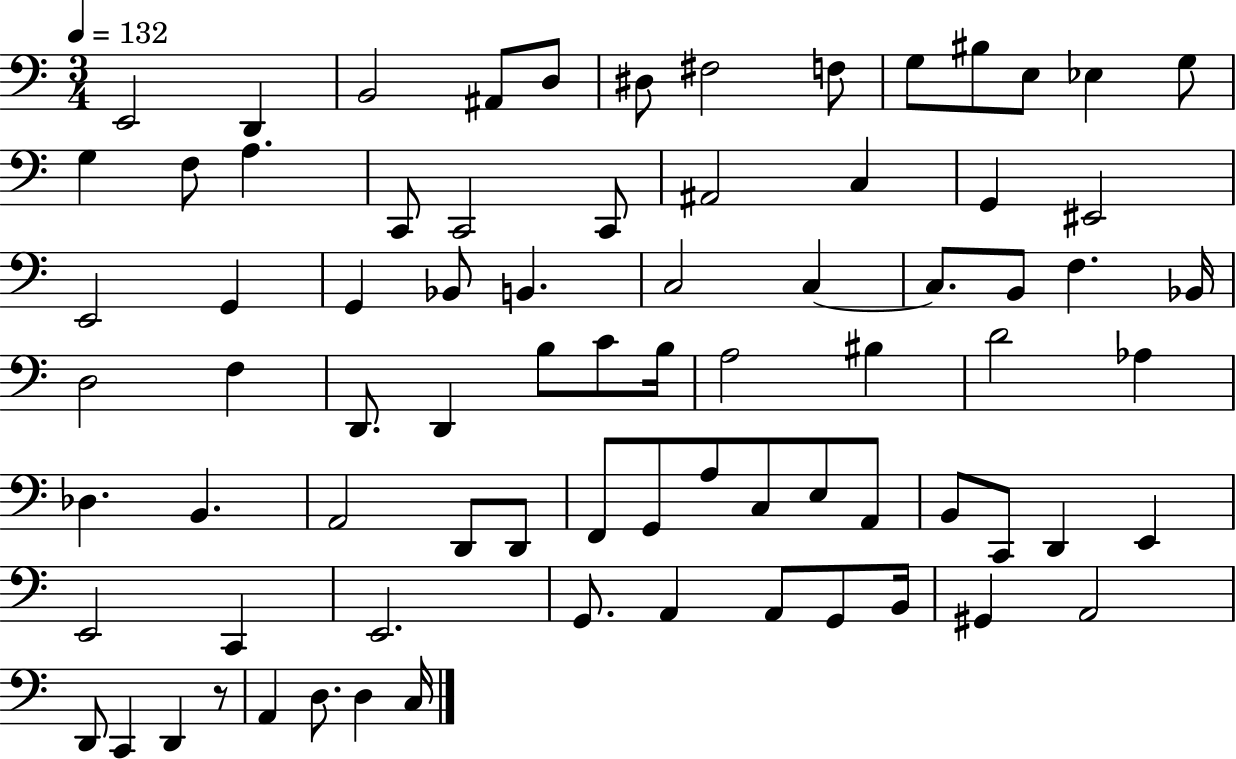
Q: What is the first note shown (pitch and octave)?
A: E2